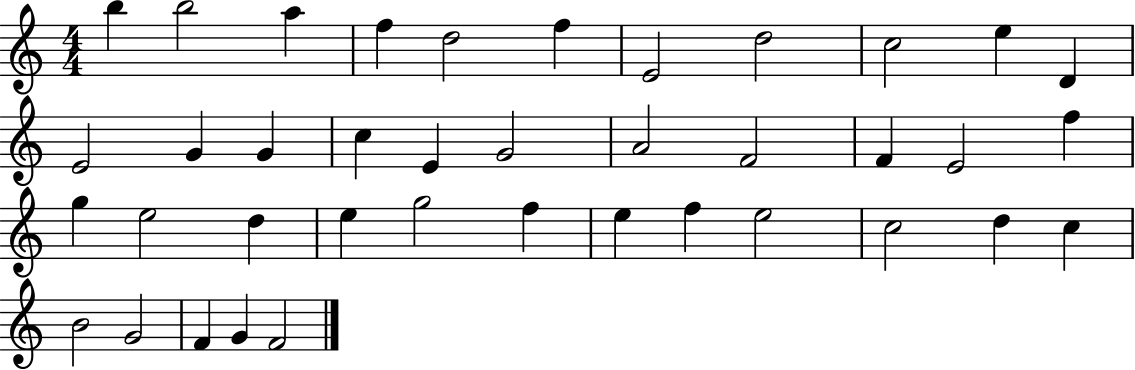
B5/q B5/h A5/q F5/q D5/h F5/q E4/h D5/h C5/h E5/q D4/q E4/h G4/q G4/q C5/q E4/q G4/h A4/h F4/h F4/q E4/h F5/q G5/q E5/h D5/q E5/q G5/h F5/q E5/q F5/q E5/h C5/h D5/q C5/q B4/h G4/h F4/q G4/q F4/h